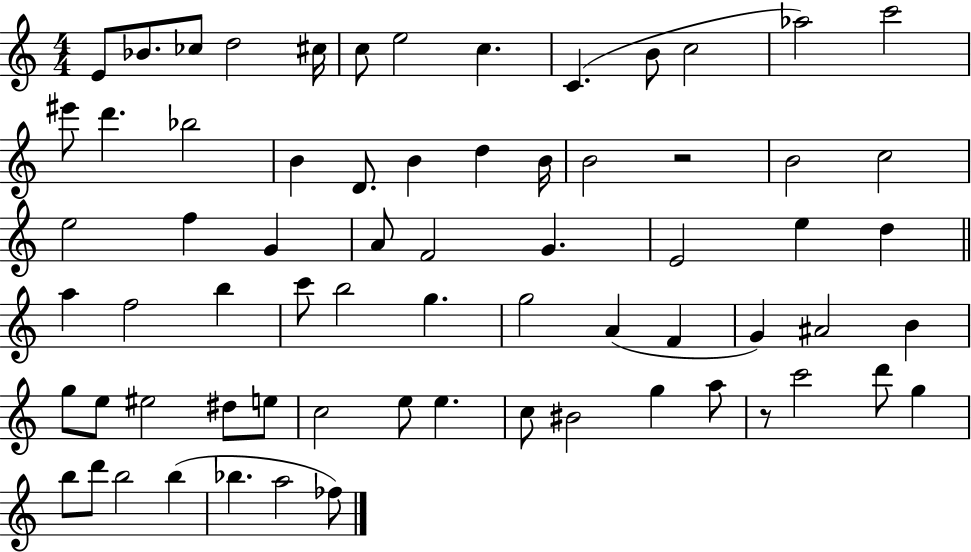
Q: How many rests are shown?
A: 2